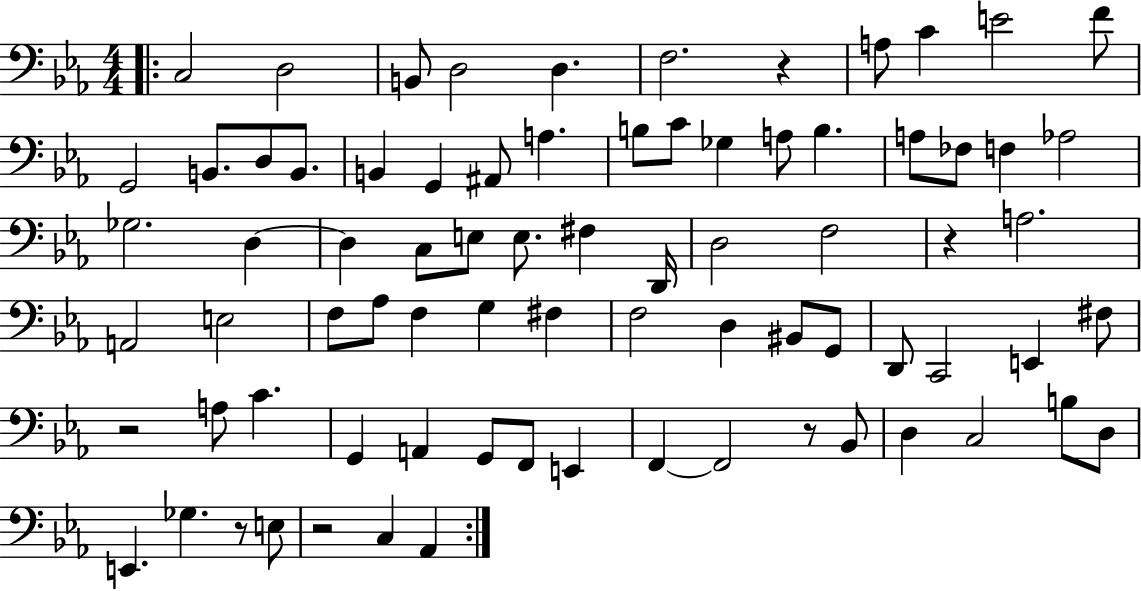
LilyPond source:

{
  \clef bass
  \numericTimeSignature
  \time 4/4
  \key ees \major
  \repeat volta 2 { \bar ".|:" c2 d2 | b,8 d2 d4. | f2. r4 | a8 c'4 e'2 f'8 | \break g,2 b,8. d8 b,8. | b,4 g,4 ais,8 a4. | b8 c'8 ges4 a8 b4. | a8 fes8 f4 aes2 | \break ges2. d4~ | d4 c8 e8 e8. fis4 d,16 | d2 f2 | r4 a2. | \break a,2 e2 | f8 aes8 f4 g4 fis4 | f2 d4 bis,8 g,8 | d,8 c,2 e,4 fis8 | \break r2 a8 c'4. | g,4 a,4 g,8 f,8 e,4 | f,4~ f,2 r8 bes,8 | d4 c2 b8 d8 | \break e,4. ges4. r8 e8 | r2 c4 aes,4 | }
}